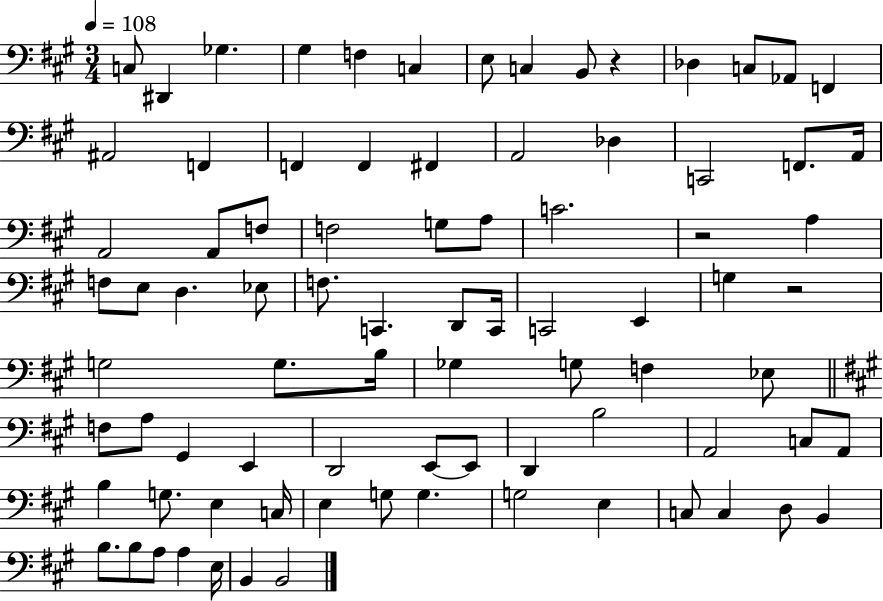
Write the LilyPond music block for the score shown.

{
  \clef bass
  \numericTimeSignature
  \time 3/4
  \key a \major
  \tempo 4 = 108
  c8 dis,4 ges4. | gis4 f4 c4 | e8 c4 b,8 r4 | des4 c8 aes,8 f,4 | \break ais,2 f,4 | f,4 f,4 fis,4 | a,2 des4 | c,2 f,8. a,16 | \break a,2 a,8 f8 | f2 g8 a8 | c'2. | r2 a4 | \break f8 e8 d4. ees8 | f8. c,4. d,8 c,16 | c,2 e,4 | g4 r2 | \break g2 g8. b16 | ges4 g8 f4 ees8 | \bar "||" \break \key a \major f8 a8 gis,4 e,4 | d,2 e,8~ e,8 | d,4 b2 | a,2 c8 a,8 | \break b4 g8. e4 c16 | e4 g8 g4. | g2 e4 | c8 c4 d8 b,4 | \break b8. b8 a8 a4 e16 | b,4 b,2 | \bar "|."
}